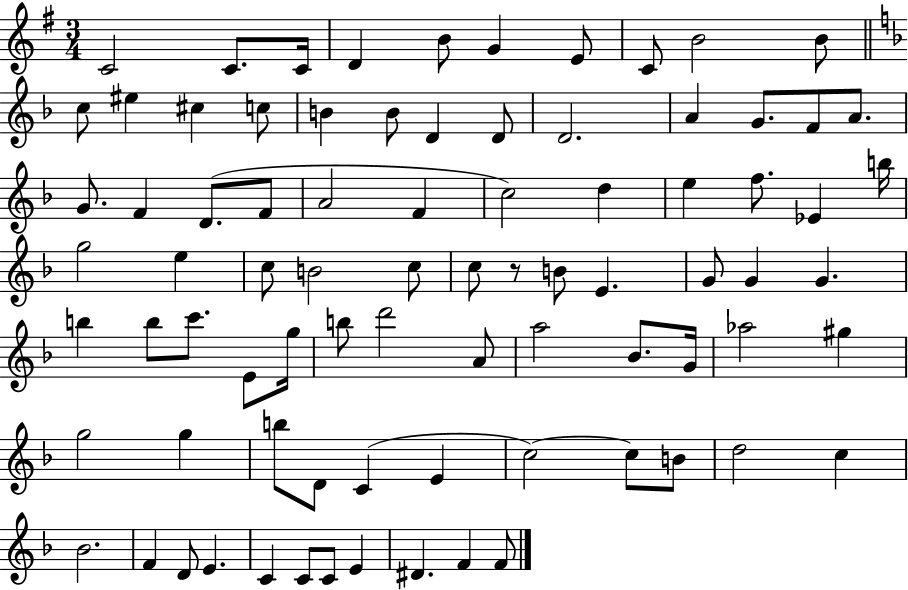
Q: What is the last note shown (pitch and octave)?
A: F4